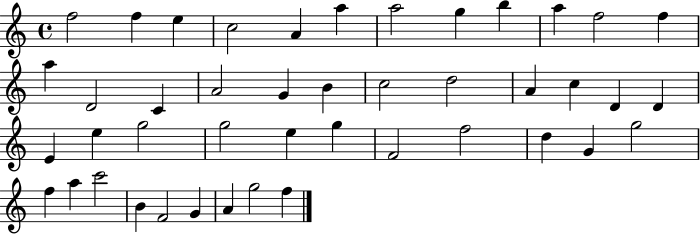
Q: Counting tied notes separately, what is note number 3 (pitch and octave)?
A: E5